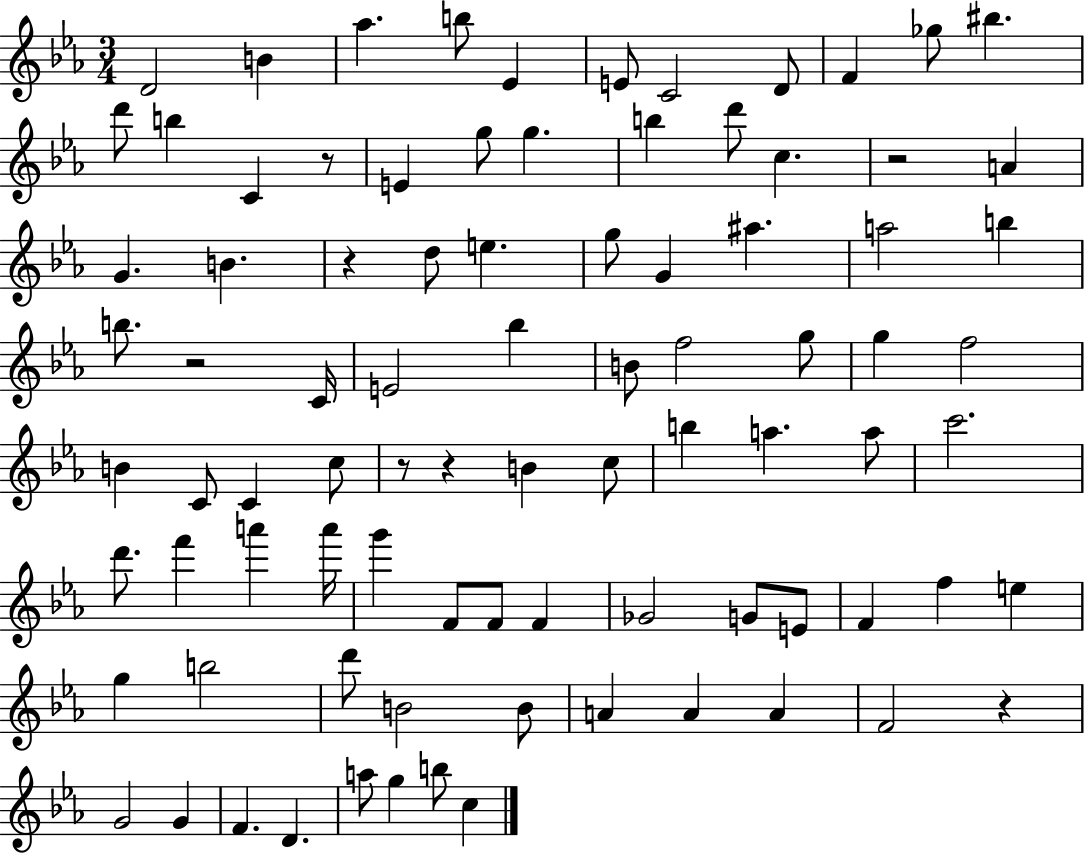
{
  \clef treble
  \numericTimeSignature
  \time 3/4
  \key ees \major
  d'2 b'4 | aes''4. b''8 ees'4 | e'8 c'2 d'8 | f'4 ges''8 bis''4. | \break d'''8 b''4 c'4 r8 | e'4 g''8 g''4. | b''4 d'''8 c''4. | r2 a'4 | \break g'4. b'4. | r4 d''8 e''4. | g''8 g'4 ais''4. | a''2 b''4 | \break b''8. r2 c'16 | e'2 bes''4 | b'8 f''2 g''8 | g''4 f''2 | \break b'4 c'8 c'4 c''8 | r8 r4 b'4 c''8 | b''4 a''4. a''8 | c'''2. | \break d'''8. f'''4 a'''4 a'''16 | g'''4 f'8 f'8 f'4 | ges'2 g'8 e'8 | f'4 f''4 e''4 | \break g''4 b''2 | d'''8 b'2 b'8 | a'4 a'4 a'4 | f'2 r4 | \break g'2 g'4 | f'4. d'4. | a''8 g''4 b''8 c''4 | \bar "|."
}